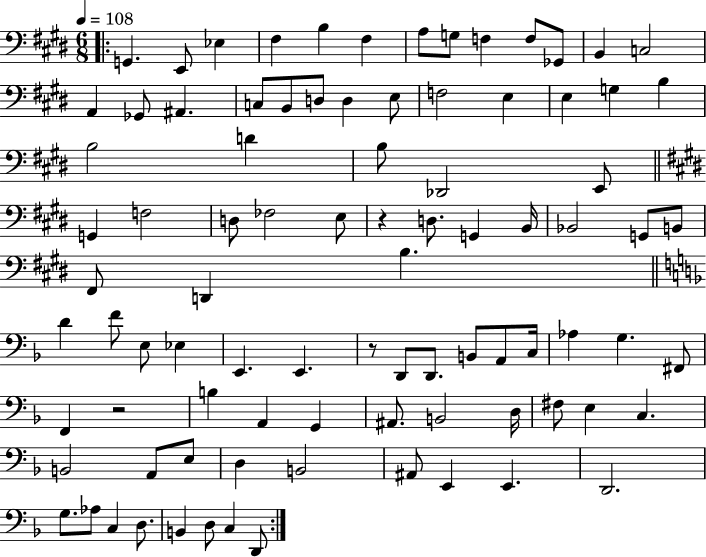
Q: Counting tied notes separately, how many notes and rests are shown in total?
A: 89